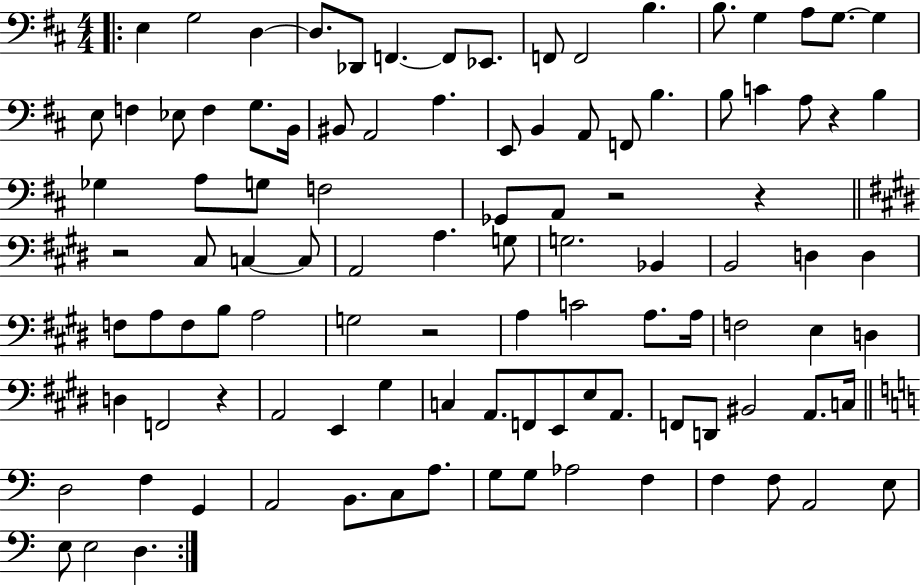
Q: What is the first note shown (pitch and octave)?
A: E3